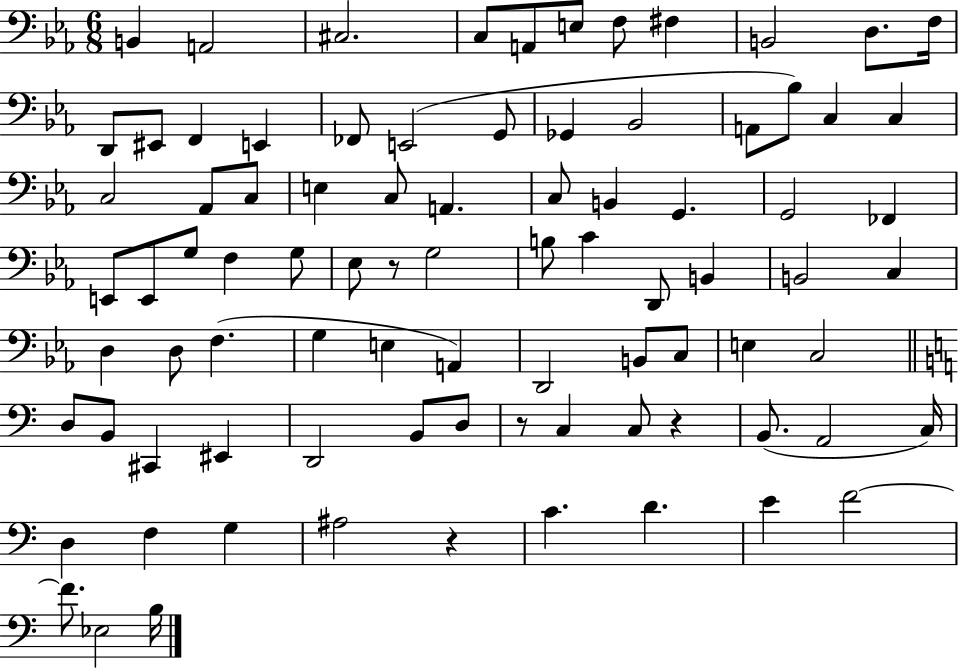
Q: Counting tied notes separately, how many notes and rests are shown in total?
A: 86